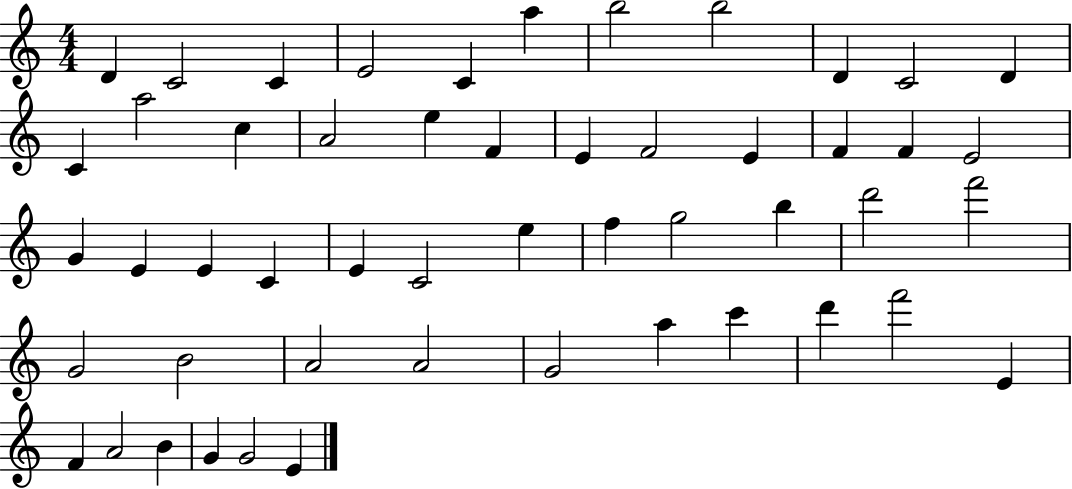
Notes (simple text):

D4/q C4/h C4/q E4/h C4/q A5/q B5/h B5/h D4/q C4/h D4/q C4/q A5/h C5/q A4/h E5/q F4/q E4/q F4/h E4/q F4/q F4/q E4/h G4/q E4/q E4/q C4/q E4/q C4/h E5/q F5/q G5/h B5/q D6/h F6/h G4/h B4/h A4/h A4/h G4/h A5/q C6/q D6/q F6/h E4/q F4/q A4/h B4/q G4/q G4/h E4/q